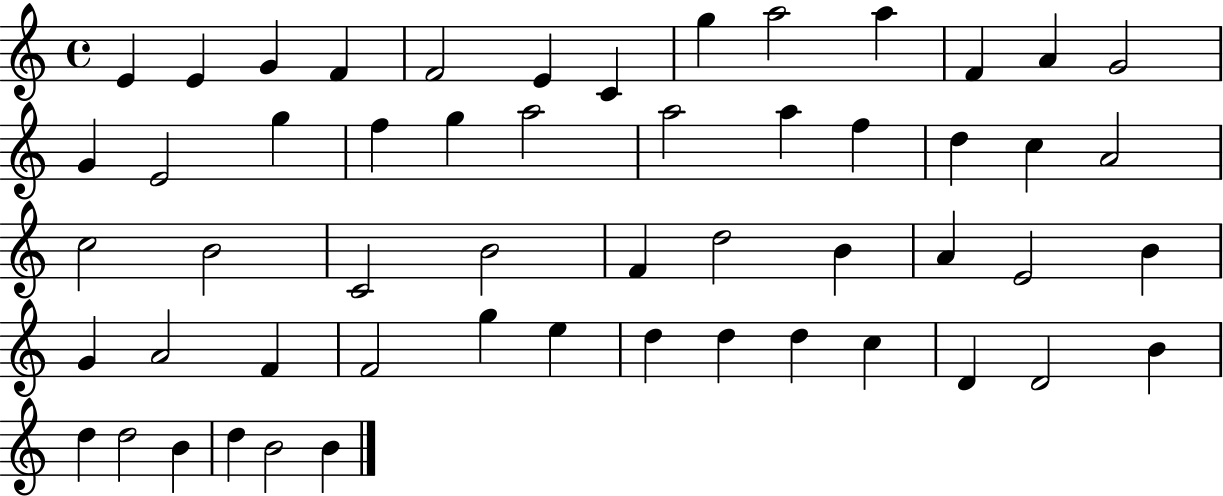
E4/q E4/q G4/q F4/q F4/h E4/q C4/q G5/q A5/h A5/q F4/q A4/q G4/h G4/q E4/h G5/q F5/q G5/q A5/h A5/h A5/q F5/q D5/q C5/q A4/h C5/h B4/h C4/h B4/h F4/q D5/h B4/q A4/q E4/h B4/q G4/q A4/h F4/q F4/h G5/q E5/q D5/q D5/q D5/q C5/q D4/q D4/h B4/q D5/q D5/h B4/q D5/q B4/h B4/q